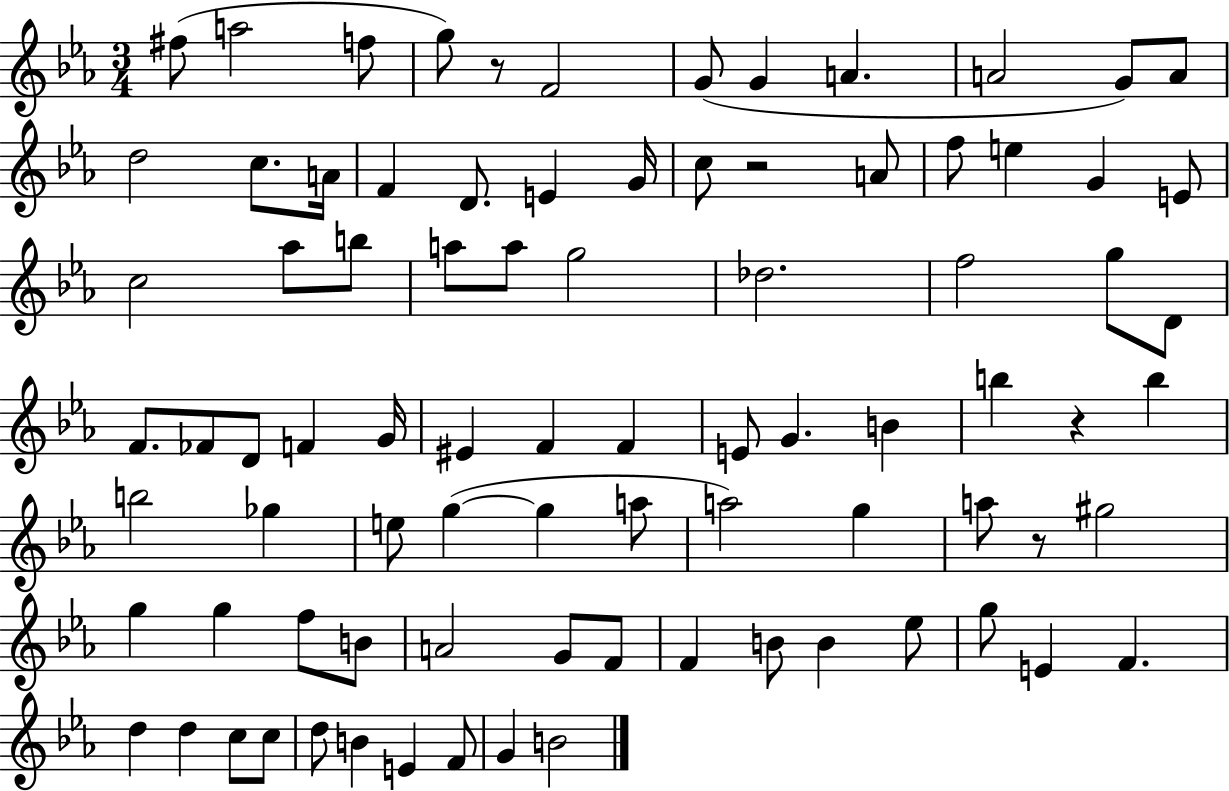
X:1
T:
M:3/4
L:1/8
K:Eb
(^f =a4 =f | g) z F4 | (G G2 =A3 | =A4 G) =A |
d4 c3/2 =A/2 | F2 D3/2 =E2 G/2 | c z4 =A | f =e2 G2 =E |
c4 a =b | =a =a g4 | _d6 | f4 g D |
F3/2 _F D =F2 G/2 | ^E2 F2 F2 | =E G3 =B2 | =b2 z2 =b2 |
=b4 _g2 | =e (g2- g2 =a | =a4) g2 | =a z ^g4 |
g2 g2 f =B | =A4 G F | F2 =B =B2 e | g =E2 F3 |
d2 d2 c c | d =B2 =E2 F | G2 =B4 |]